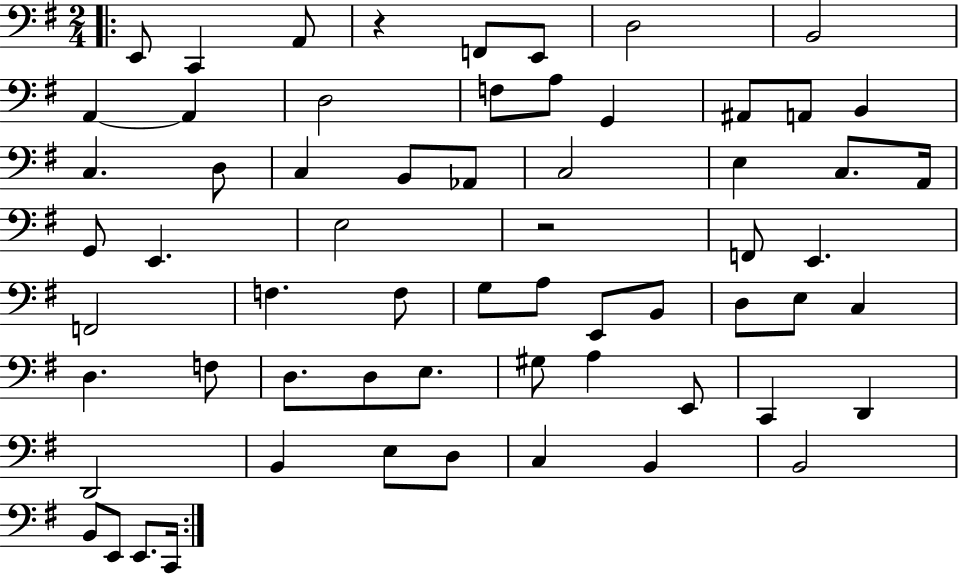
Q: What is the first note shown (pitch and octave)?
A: E2